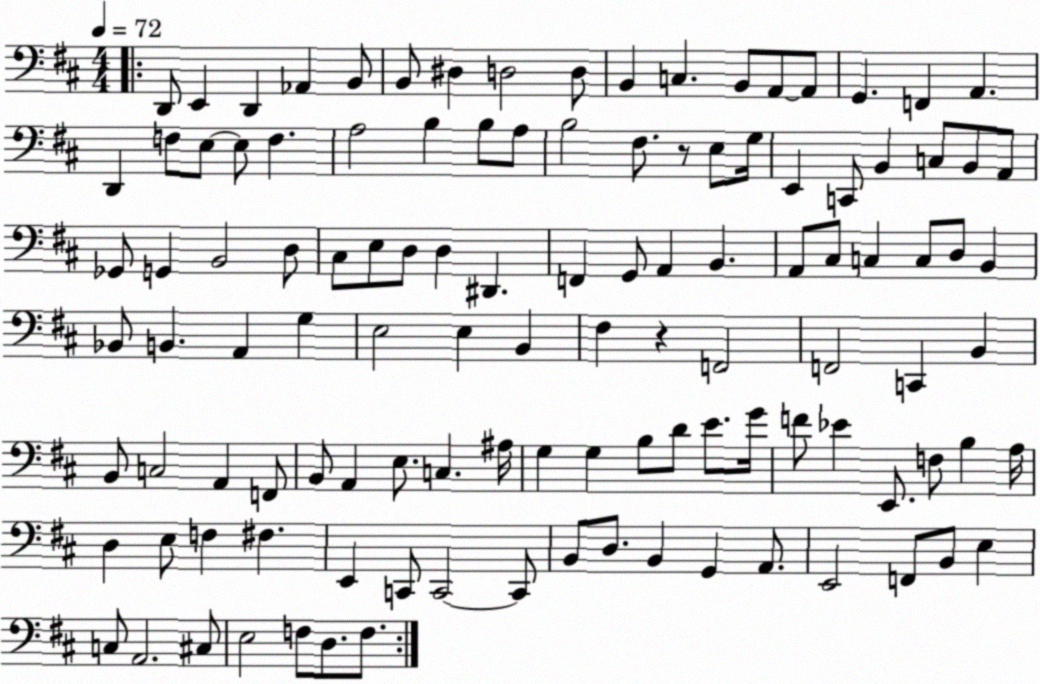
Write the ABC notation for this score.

X:1
T:
M:4/4
L:1/8
Q:1/4=72
K:D clef=bass
|: D,, E,,2 D,,2 _A,,2 B,, | B,, ^D,2 =D,4 =D, | B,,2 =C,3 B,, A,,- A,, | G,,3 =F,,2 A,,3 |
D,,2 =F, E,- E, =F,3 | A,4 B,2 B, A, | B,4 F,3/2 z E, G,/2 | E,,2 =C,, B,,2 =C, B,, A,, |
_G,, =G,,2 B,,4 D, | C, E, D, D,2 ^D,,3 | =F,,2 G,, A,,2 B,,3 | A,, C, =C,2 =C, D, B,,2 |
_B,, =B,,3 A,,2 G,2 | E,4 E,2 B,,2 | F,2 z2 =F,,4 | =F,,4 =C,,2 B,,2 |
B,, =C,4 A,,2 =F,, | B,, A,,2 E,3/2 =C,3 ^A,/2 | G,2 G,2 B, D E3/2 G/2 | =F _E2 =E,,3/2 =F, B,2 A,/2 |
D,2 E, =F,2 ^F,3 | E,,2 =C,, =C,,4- =C,, | B,, D,3/2 B,,2 G,,2 A,,3/2 | E,,4 =F,, B,, E,2 |
=C, A,,6 ^C, | E,4 =F, D,3/2 =F,3/2 :|